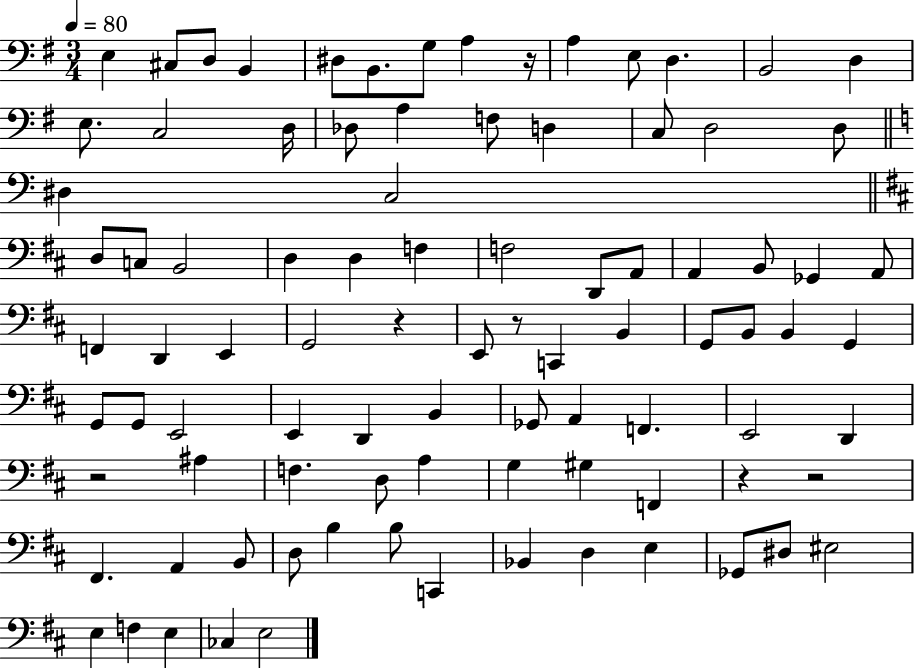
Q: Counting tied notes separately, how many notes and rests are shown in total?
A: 91